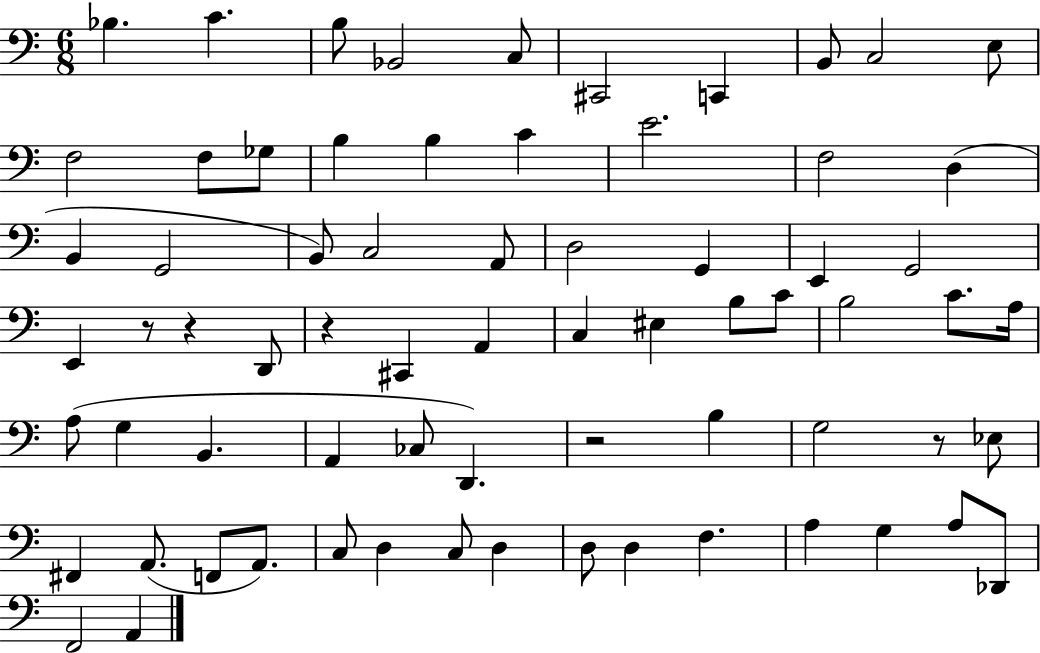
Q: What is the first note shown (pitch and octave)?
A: Bb3